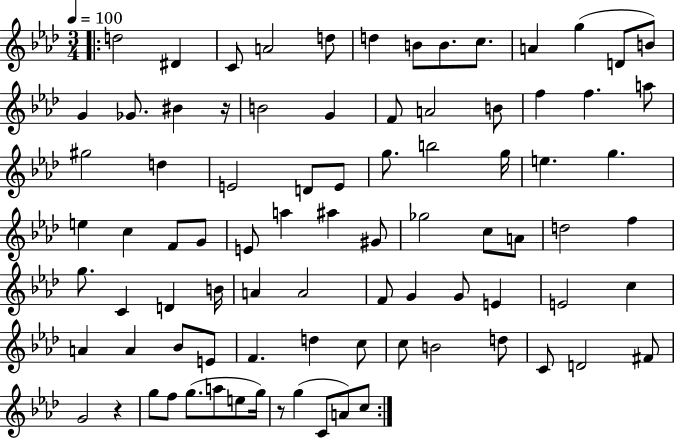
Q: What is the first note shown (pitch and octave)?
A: D5